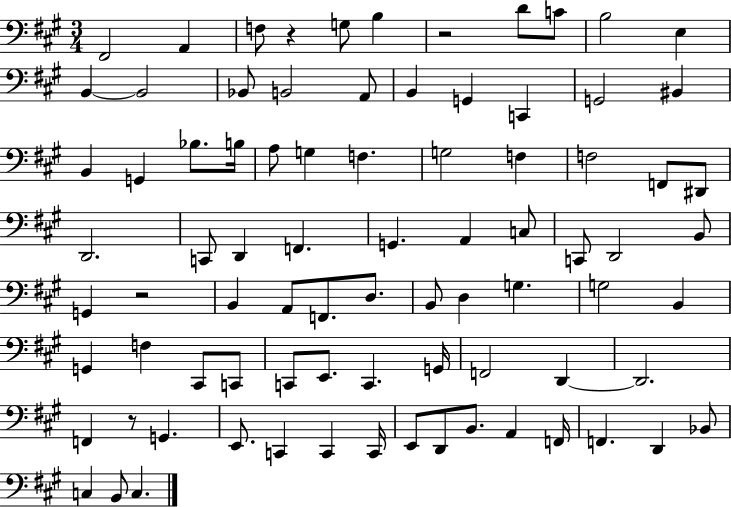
F#2/h A2/q F3/e R/q G3/e B3/q R/h D4/e C4/e B3/h E3/q B2/q B2/h Bb2/e B2/h A2/e B2/q G2/q C2/q G2/h B#2/q B2/q G2/q Bb3/e. B3/s A3/e G3/q F3/q. G3/h F3/q F3/h F2/e D#2/e D2/h. C2/e D2/q F2/q. G2/q. A2/q C3/e C2/e D2/h B2/e G2/q R/h B2/q A2/e F2/e. D3/e. B2/e D3/q G3/q. G3/h B2/q G2/q F3/q C#2/e C2/e C2/e E2/e. C2/q. G2/s F2/h D2/q D2/h. F2/q R/e G2/q. E2/e. C2/q C2/q C2/s E2/e D2/e B2/e. A2/q F2/s F2/q. D2/q Bb2/e C3/q B2/e C3/q.